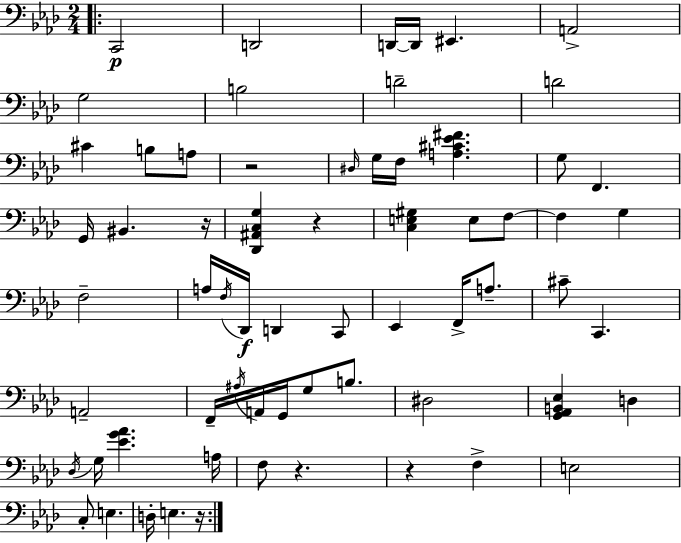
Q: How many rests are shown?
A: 6